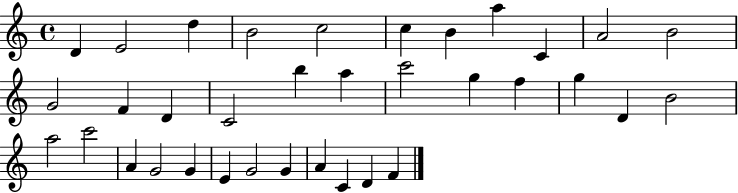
{
  \clef treble
  \time 4/4
  \defaultTimeSignature
  \key c \major
  d'4 e'2 d''4 | b'2 c''2 | c''4 b'4 a''4 c'4 | a'2 b'2 | \break g'2 f'4 d'4 | c'2 b''4 a''4 | c'''2 g''4 f''4 | g''4 d'4 b'2 | \break a''2 c'''2 | a'4 g'2 g'4 | e'4 g'2 g'4 | a'4 c'4 d'4 f'4 | \break \bar "|."
}